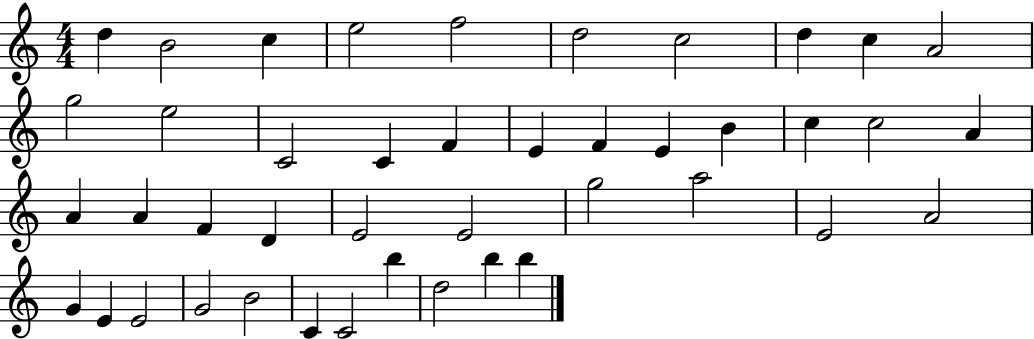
{
  \clef treble
  \numericTimeSignature
  \time 4/4
  \key c \major
  d''4 b'2 c''4 | e''2 f''2 | d''2 c''2 | d''4 c''4 a'2 | \break g''2 e''2 | c'2 c'4 f'4 | e'4 f'4 e'4 b'4 | c''4 c''2 a'4 | \break a'4 a'4 f'4 d'4 | e'2 e'2 | g''2 a''2 | e'2 a'2 | \break g'4 e'4 e'2 | g'2 b'2 | c'4 c'2 b''4 | d''2 b''4 b''4 | \break \bar "|."
}